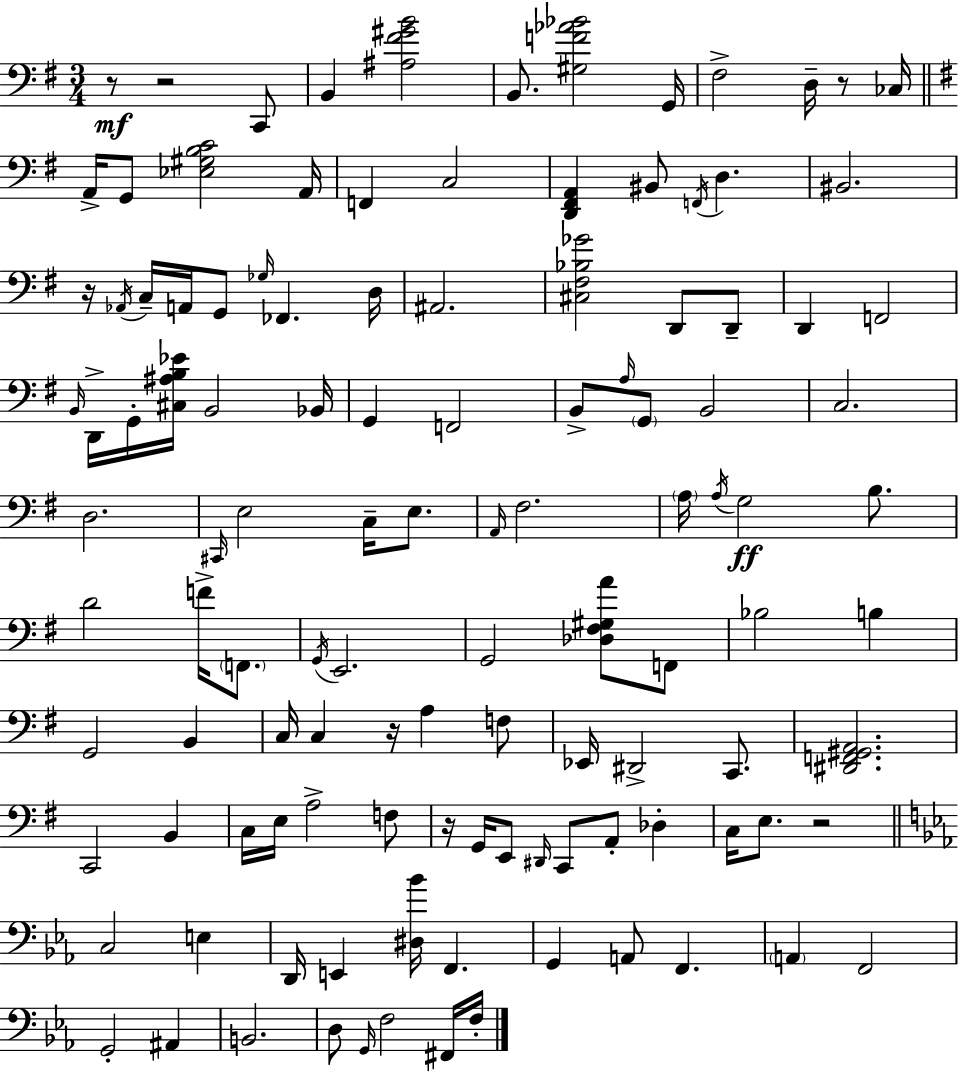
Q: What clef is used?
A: bass